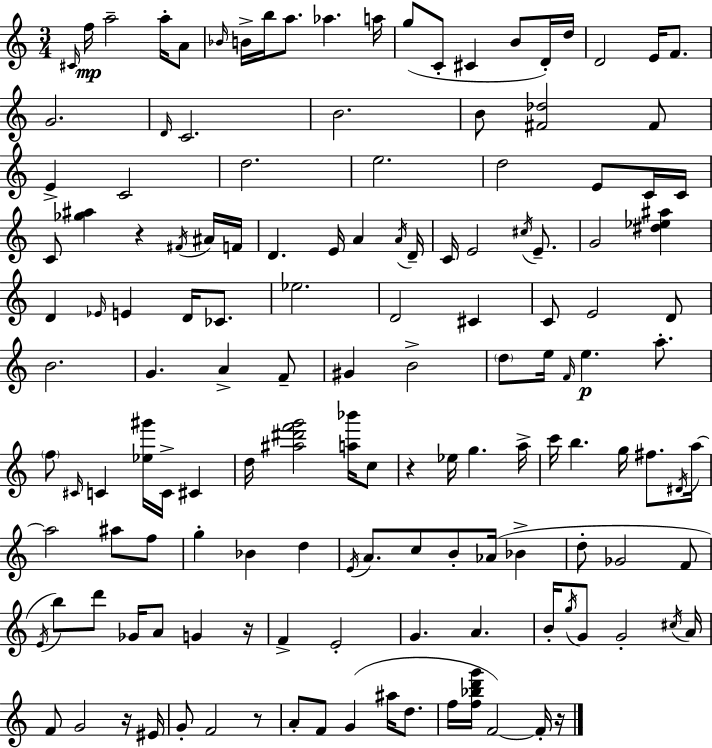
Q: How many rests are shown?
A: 6